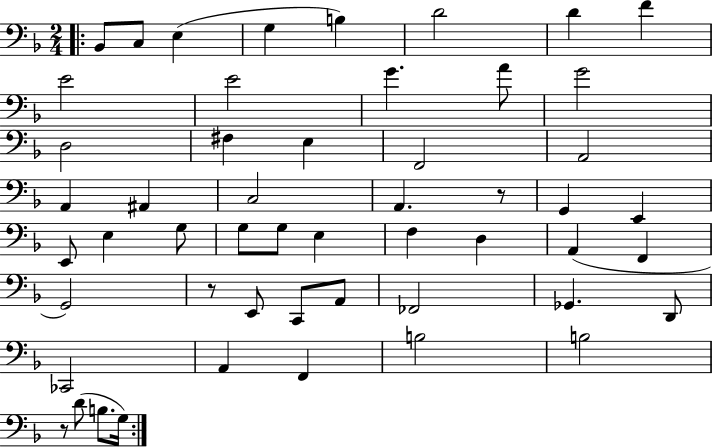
X:1
T:
M:2/4
L:1/8
K:F clef=bass
|: B,, C, (E,2 | G,2 =B,2) | D4 | D2 F2 |
E4 | E4 | G3 A | G4 |
D,4 | ^F,2 E,2 | F,,4 | A,,4 |
A,,2 ^A,,2 | C,4 | A,,3 z | G,,2 E,,2 |
E,, E,2 G, | G, G, E,2 | F,2 D,2 | (A,,2 F,,2 |
G,,4) | z E,, C,, A,, | _F,,4 | _G,,3 D,, |
_C,,4 | A,,2 F,,2 | =B,4 | =B,4 |
z (D =B,3/2 G,/2) :|